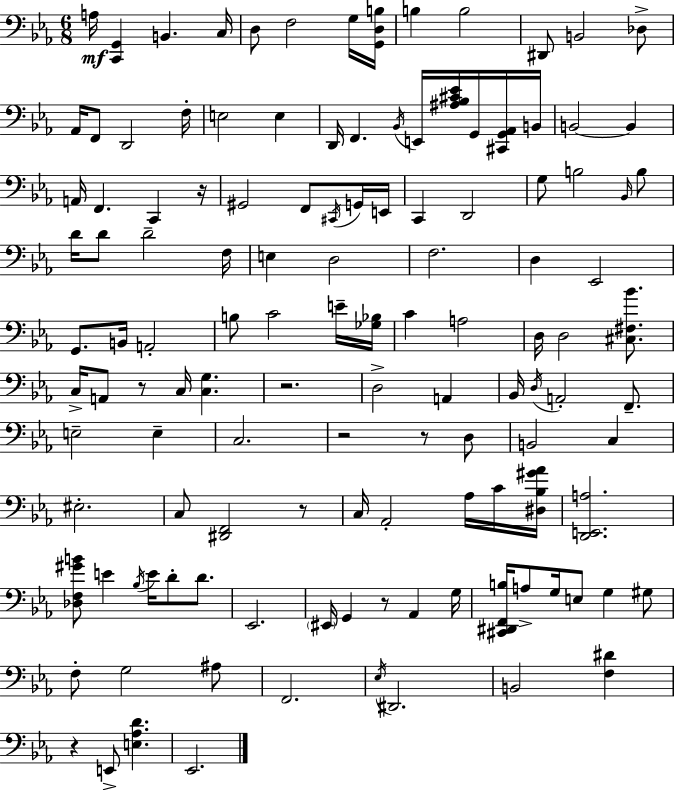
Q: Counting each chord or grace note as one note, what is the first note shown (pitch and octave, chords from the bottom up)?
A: A3